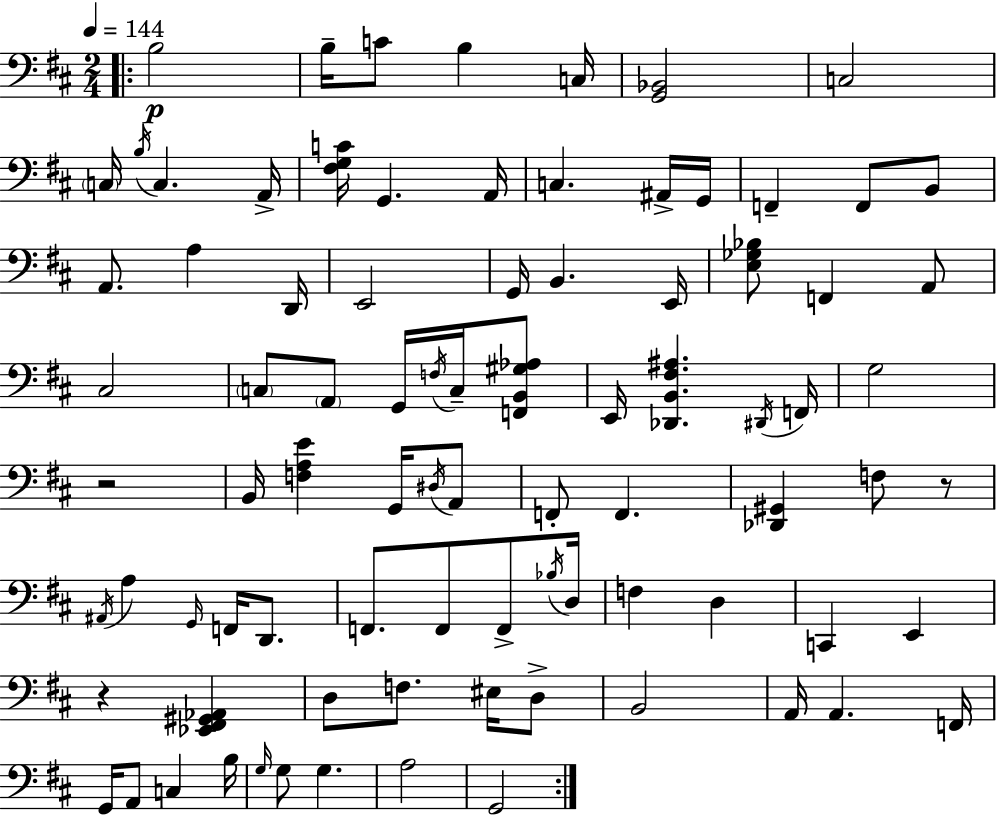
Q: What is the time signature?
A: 2/4